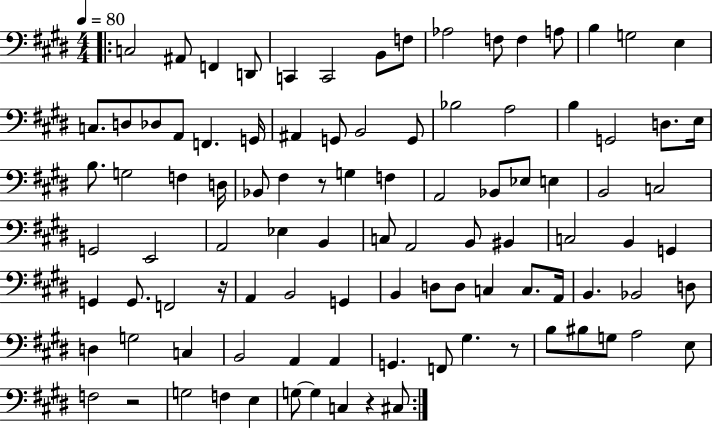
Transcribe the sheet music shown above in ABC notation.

X:1
T:
M:4/4
L:1/8
Q:1/4=80
K:E clef=bass
|: =C,4 ^A,, =F,,2 =D,, | =C,,2 =C,,4 B,, =F, | _A,4 =F, =F,2 =A, | B,2 =G,4 E,2 |
=C,3/2 =D, _D, A,, =F,,3 =G,,/2 | ^A,,2 =G,, B,,4 =G,, | _B,4 A,4 | B,2 =G,,4 =D,3/2 E,/2 |
B,3/2 =G,4 =F,2 =D,/2 | _B,, F,2 z =G,2 =F,2 | A,,4 _B,, _E, =E,2 | B,,4 =C,4 |
=G,,4 E,,4 | A,,4 _E,2 B,,2 | =C, A,,4 B,, ^B,,2 | =C,4 B,,2 =G,,2 |
=G,,2 =G,,3/2 =F,,4 z/2 | A,,2 B,,4 =G,,2 | B,,2 =D, =D, =C,2 =C,3/2 A,,/2 | B,,3 _B,,4 =D, |
=D,2 =G,4 =C,2 | B,,4 A,,2 A,,2 | =G,,3 =F,, ^G,3 z | B, ^B, =G, A,4 E, |
=F,4 z4 | =G,4 =F,2 E,2 | =G,- =G,2 =C,2 z2 ^C, :|